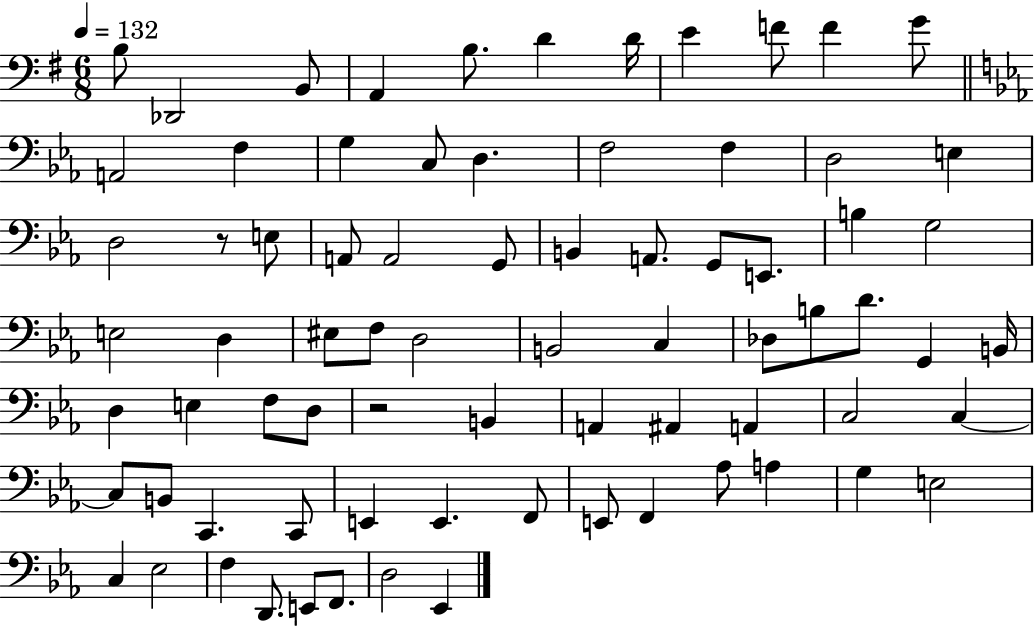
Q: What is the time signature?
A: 6/8